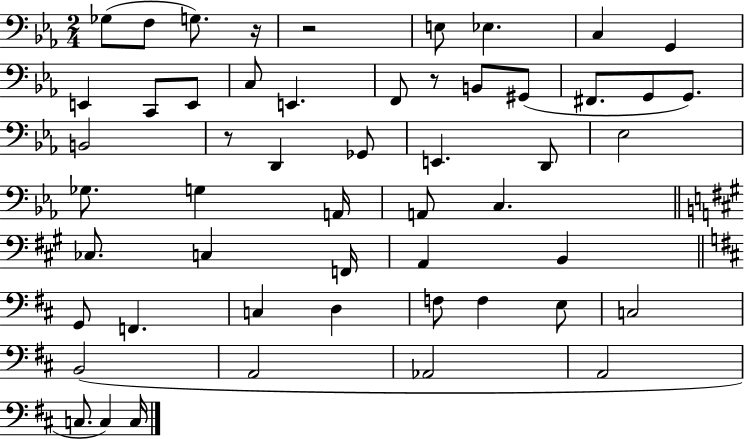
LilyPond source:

{
  \clef bass
  \numericTimeSignature
  \time 2/4
  \key ees \major
  ges8( f8 g8.) r16 | r2 | e8 ees4. | c4 g,4 | \break e,4 c,8 e,8 | c8 e,4. | f,8 r8 b,8 gis,8( | fis,8. g,8 g,8.) | \break b,2 | r8 d,4 ges,8 | e,4. d,8 | ees2 | \break ges8. g4 a,16 | a,8 c4. | \bar "||" \break \key a \major ces8. c4 f,16 | a,4 b,4 | \bar "||" \break \key d \major g,8 f,4. | c4 d4 | f8 f4 e8 | c2 | \break b,2( | a,2 | aes,2 | a,2 | \break c8. c4) c16 | \bar "|."
}